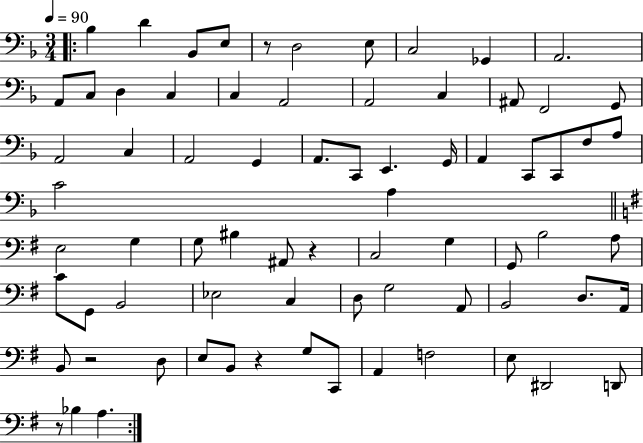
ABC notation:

X:1
T:
M:3/4
L:1/8
Q:1/4=90
K:F clef=bass
|: B,2 D2 B,, E, | z D,4 E, | C,4 _G,,2 | A,,6 |
A,, C, D,2 C,2 | C,2 A,,4 | A,,4 C,2 | ^A,, F,,4 G,, |
A,,4 C,2 | A,,4 G,,2 | A,,3/2 C,, E,,3 G,,/2 | A,,2 C,, C,, F, A, |
C4 A,2 ||
K:G clef=bass
E,4 G,2 | G, ^B,2 ^A,, z2 | C,4 G,2 | G,, B,4 A, |
C G,, B,,4 | _E,4 C,2 | D, G,4 A,, | B,,4 D,3/2 A,,/2 |
B,, z4 D, | E, B,, z2 G, C,, | A,,2 =F,4 | E, ^D,,4 =D,, |
z _B,2 A,3 :|